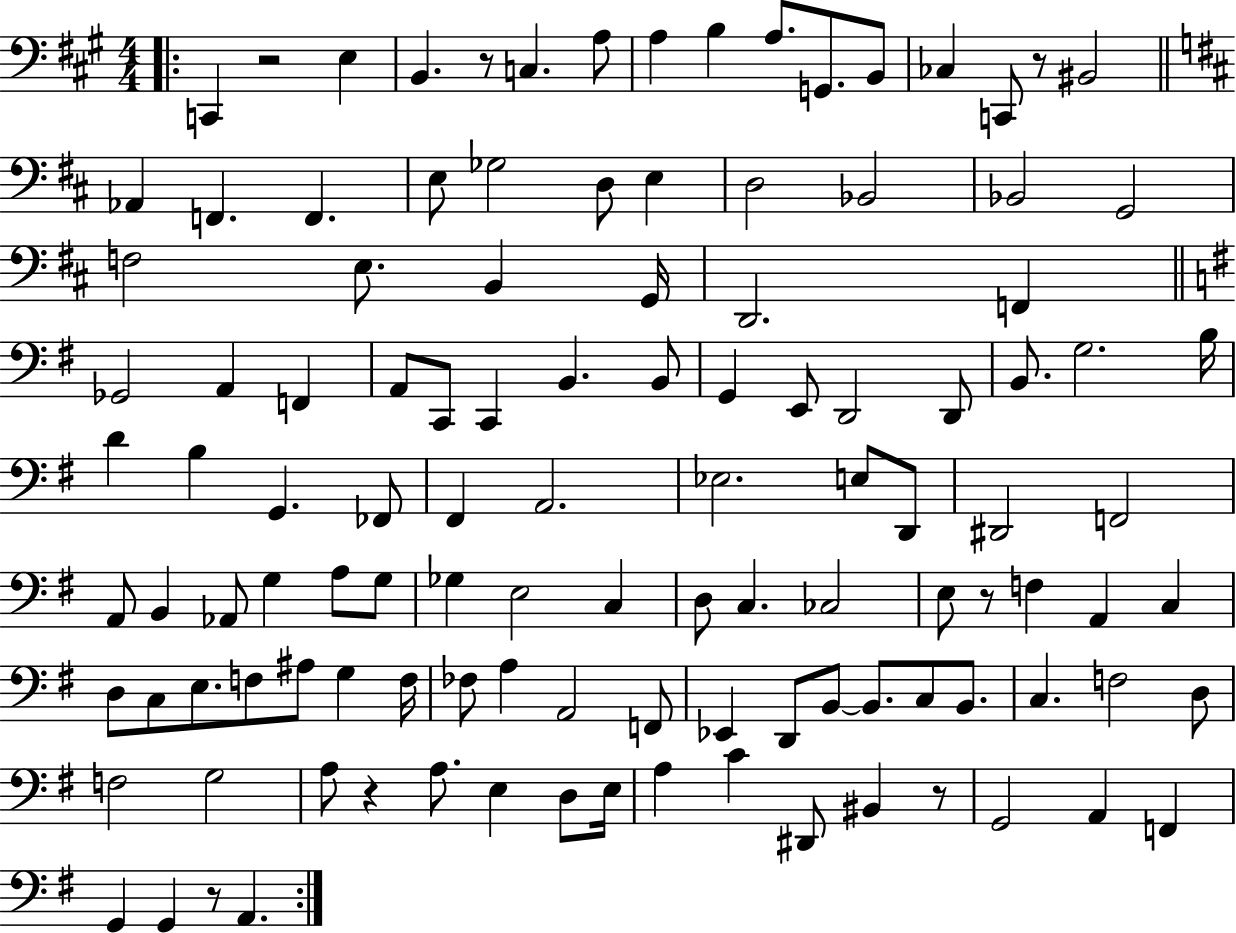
{
  \clef bass
  \numericTimeSignature
  \time 4/4
  \key a \major
  \repeat volta 2 { \bar ".|:" c,4 r2 e4 | b,4. r8 c4. a8 | a4 b4 a8. g,8. b,8 | ces4 c,8 r8 bis,2 | \break \bar "||" \break \key d \major aes,4 f,4. f,4. | e8 ges2 d8 e4 | d2 bes,2 | bes,2 g,2 | \break f2 e8. b,4 g,16 | d,2. f,4 | \bar "||" \break \key g \major ges,2 a,4 f,4 | a,8 c,8 c,4 b,4. b,8 | g,4 e,8 d,2 d,8 | b,8. g2. b16 | \break d'4 b4 g,4. fes,8 | fis,4 a,2. | ees2. e8 d,8 | dis,2 f,2 | \break a,8 b,4 aes,8 g4 a8 g8 | ges4 e2 c4 | d8 c4. ces2 | e8 r8 f4 a,4 c4 | \break d8 c8 e8. f8 ais8 g4 f16 | fes8 a4 a,2 f,8 | ees,4 d,8 b,8~ b,8. c8 b,8. | c4. f2 d8 | \break f2 g2 | a8 r4 a8. e4 d8 e16 | a4 c'4 dis,8 bis,4 r8 | g,2 a,4 f,4 | \break g,4 g,4 r8 a,4. | }
}